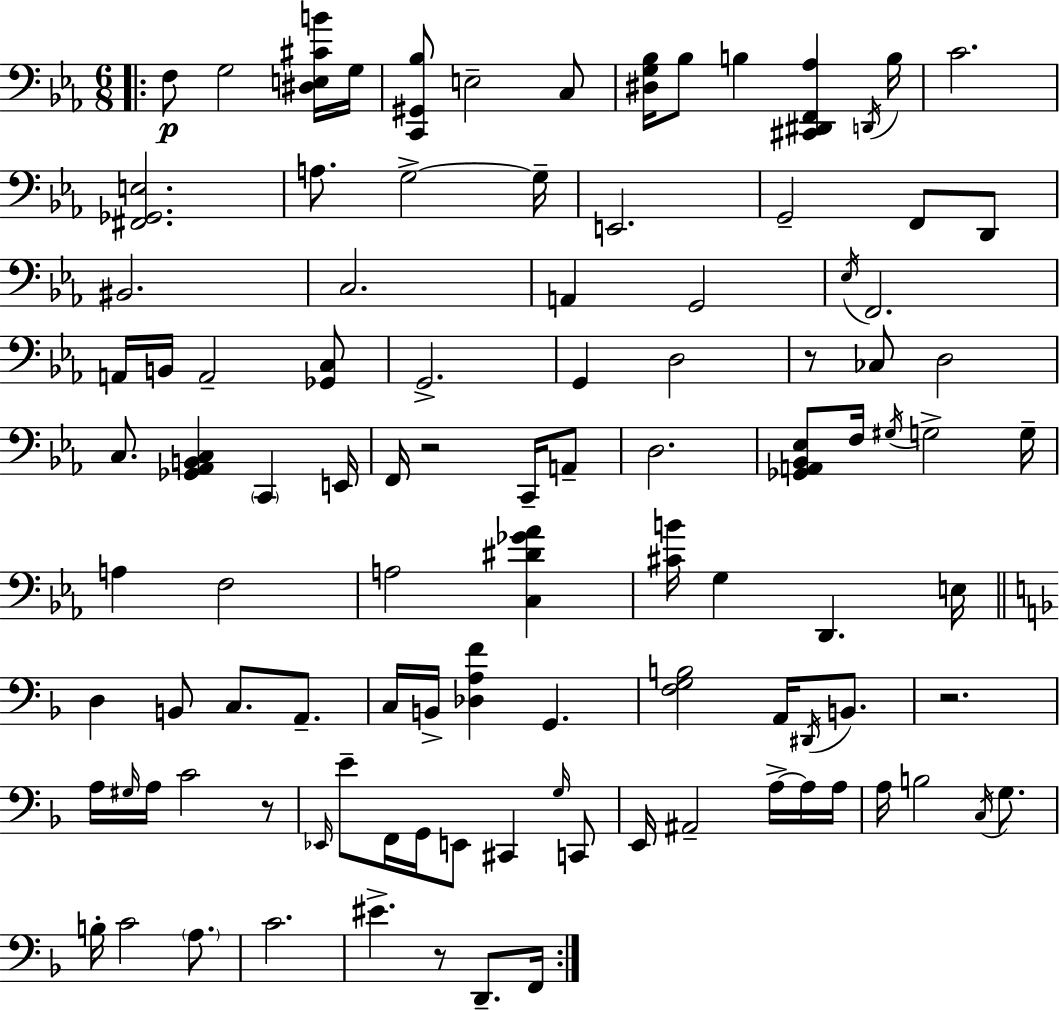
F3/e G3/h [D#3,E3,C#4,B4]/s G3/s [C2,G#2,Bb3]/e E3/h C3/e [D#3,G3,Bb3]/s Bb3/e B3/q [C#2,D#2,F2,Ab3]/q {D2/s} B3/s C4/h. [F#2,Gb2,E3]/h. A3/e. G3/h G3/s E2/h. G2/h F2/e D2/e B#2/h. C3/h. A2/q G2/h {Eb3/s} F2/h. A2/s B2/s A2/h [Gb2,C3]/e G2/h. G2/q D3/h R/e Cb3/e D3/h C3/e. [Gb2,Ab2,B2,C3]/q C2/q E2/s F2/s R/h C2/s A2/e D3/h. [Gb2,A2,Bb2,Eb3]/e F3/s {G#3/s} G3/h G3/s A3/q F3/h A3/h [C3,D#4,Gb4,Ab4]/q [C#4,B4]/s G3/q D2/q. E3/s D3/q B2/e C3/e. A2/e. C3/s B2/s [Db3,A3,F4]/q G2/q. [F3,G3,B3]/h A2/s {D#2/s} B2/e. R/h. A3/s {G#3/s} A3/s C4/h R/e {Eb2/s} E4/e F2/s G2/s E2/e C#2/q {G3/s} C2/e E2/s A#2/h A3/s A3/s A3/s A3/s B3/h {C3/s} G3/e. B3/s C4/h A3/e. C4/h. E#4/q. R/e D2/e. F2/s